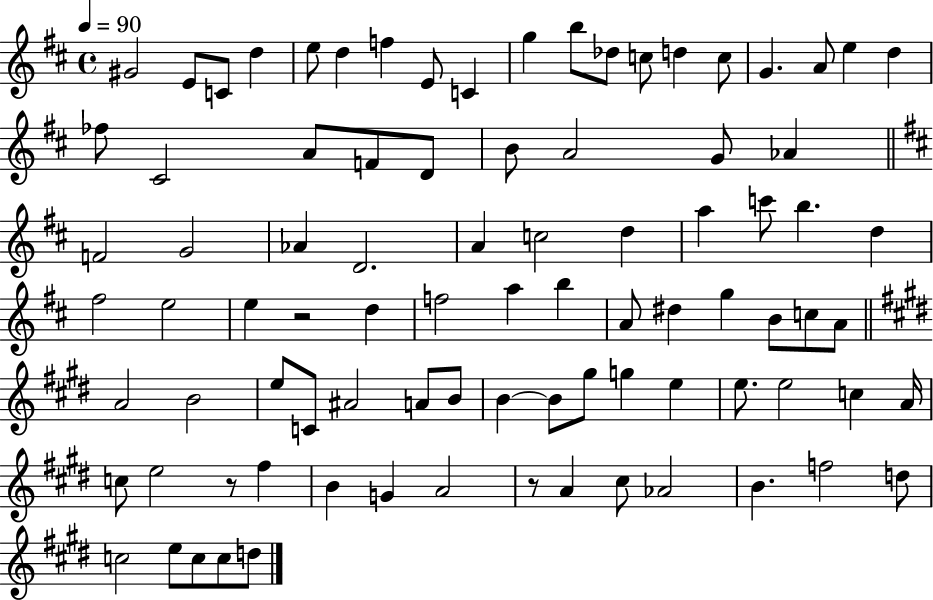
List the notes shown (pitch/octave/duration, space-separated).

G#4/h E4/e C4/e D5/q E5/e D5/q F5/q E4/e C4/q G5/q B5/e Db5/e C5/e D5/q C5/e G4/q. A4/e E5/q D5/q Fb5/e C#4/h A4/e F4/e D4/e B4/e A4/h G4/e Ab4/q F4/h G4/h Ab4/q D4/h. A4/q C5/h D5/q A5/q C6/e B5/q. D5/q F#5/h E5/h E5/q R/h D5/q F5/h A5/q B5/q A4/e D#5/q G5/q B4/e C5/e A4/e A4/h B4/h E5/e C4/e A#4/h A4/e B4/e B4/q B4/e G#5/e G5/q E5/q E5/e. E5/h C5/q A4/s C5/e E5/h R/e F#5/q B4/q G4/q A4/h R/e A4/q C#5/e Ab4/h B4/q. F5/h D5/e C5/h E5/e C5/e C5/e D5/e